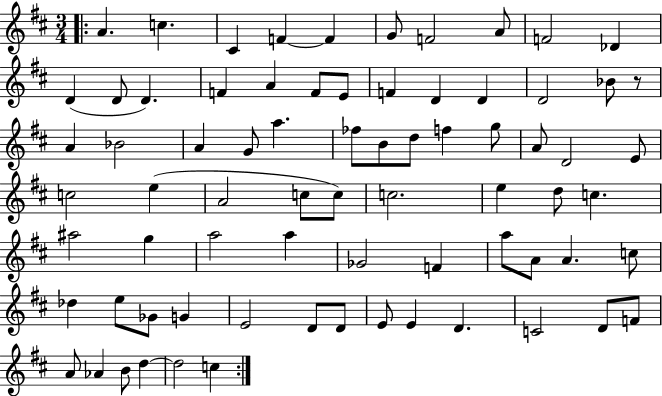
A4/q. C5/q. C#4/q F4/q F4/q G4/e F4/h A4/e F4/h Db4/q D4/q D4/e D4/q. F4/q A4/q F4/e E4/e F4/q D4/q D4/q D4/h Bb4/e R/e A4/q Bb4/h A4/q G4/e A5/q. Fb5/e B4/e D5/e F5/q G5/e A4/e D4/h E4/e C5/h E5/q A4/h C5/e C5/e C5/h. E5/q D5/e C5/q. A#5/h G5/q A5/h A5/q Gb4/h F4/q A5/e A4/e A4/q. C5/e Db5/q E5/e Gb4/e G4/q E4/h D4/e D4/e E4/e E4/q D4/q. C4/h D4/e F4/e A4/e Ab4/q B4/e D5/q D5/h C5/q